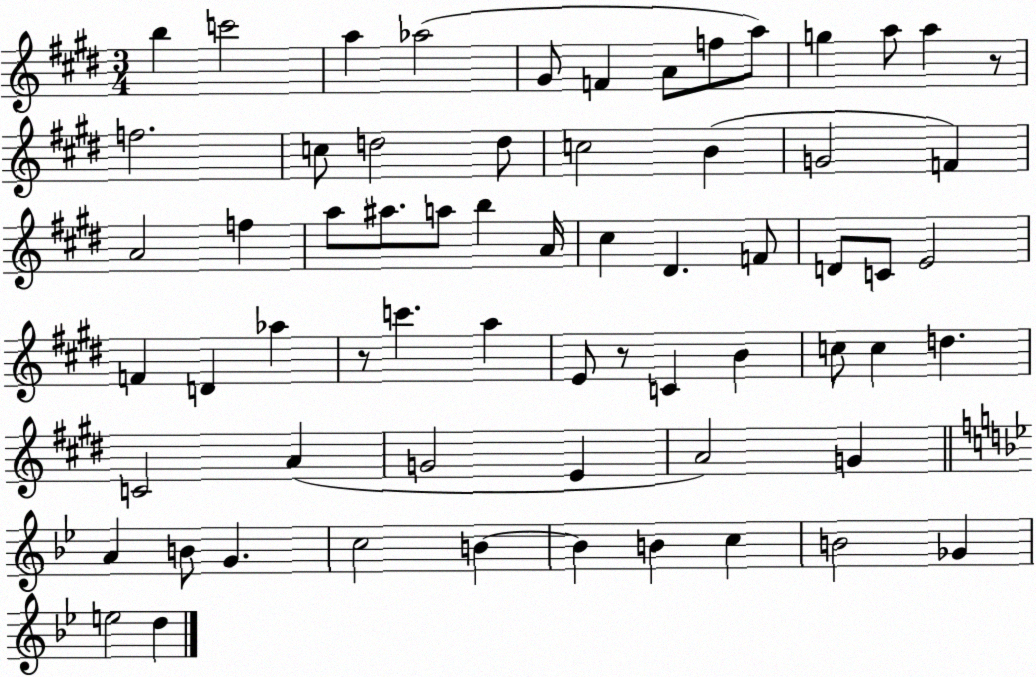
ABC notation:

X:1
T:
M:3/4
L:1/8
K:E
b2 =c'4 | a2 (_a4 | G =F2 A =f a) | =g2 a a2 z |
=f6 | =c =d4 =d | =c4 (B2 | =G4 =F2) |
A4 =f2 | a ^a3/2 =a b2 =A/2 | c2 D3 =F | =D =C E4 |
=F2 =D2 _a2 | z =c'3 a2 | E z =C2 B2 | =c =c2 =d3 |
=C4 (A2 | =G4 E2 | A4) =G2 ||
K:Bb
A2 =B G3 | c4 =B2- | =B2 =B2 c2 | =B4 _G2 |
=e4 d2 |]